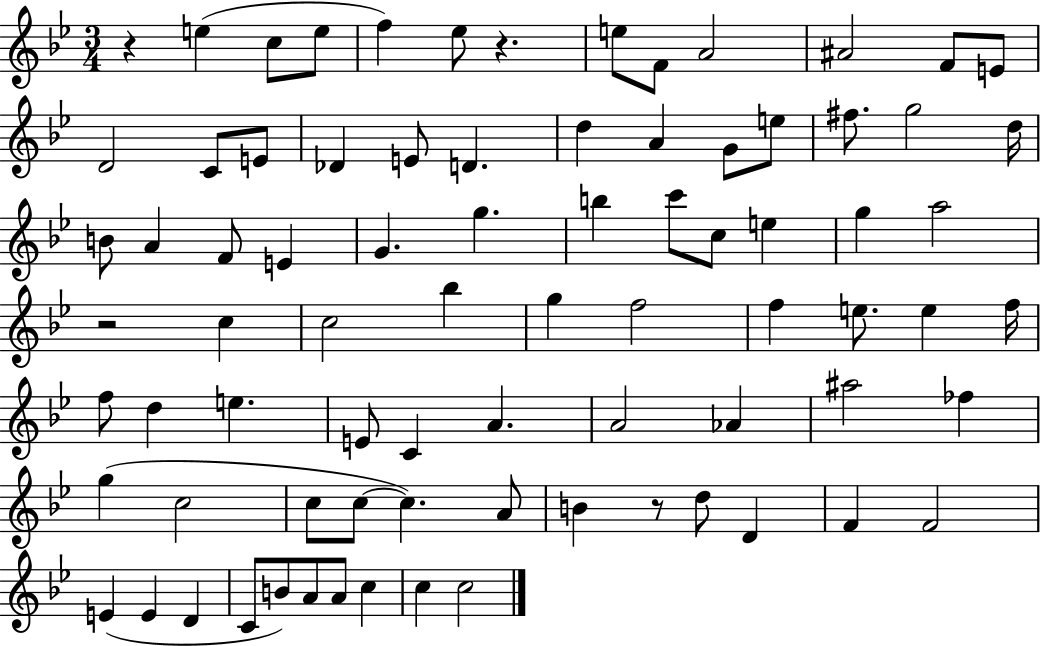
{
  \clef treble
  \numericTimeSignature
  \time 3/4
  \key bes \major
  r4 e''4( c''8 e''8 | f''4) ees''8 r4. | e''8 f'8 a'2 | ais'2 f'8 e'8 | \break d'2 c'8 e'8 | des'4 e'8 d'4. | d''4 a'4 g'8 e''8 | fis''8. g''2 d''16 | \break b'8 a'4 f'8 e'4 | g'4. g''4. | b''4 c'''8 c''8 e''4 | g''4 a''2 | \break r2 c''4 | c''2 bes''4 | g''4 f''2 | f''4 e''8. e''4 f''16 | \break f''8 d''4 e''4. | e'8 c'4 a'4. | a'2 aes'4 | ais''2 fes''4 | \break g''4( c''2 | c''8 c''8~ c''4.) a'8 | b'4 r8 d''8 d'4 | f'4 f'2 | \break e'4( e'4 d'4 | c'8 b'8) a'8 a'8 c''4 | c''4 c''2 | \bar "|."
}